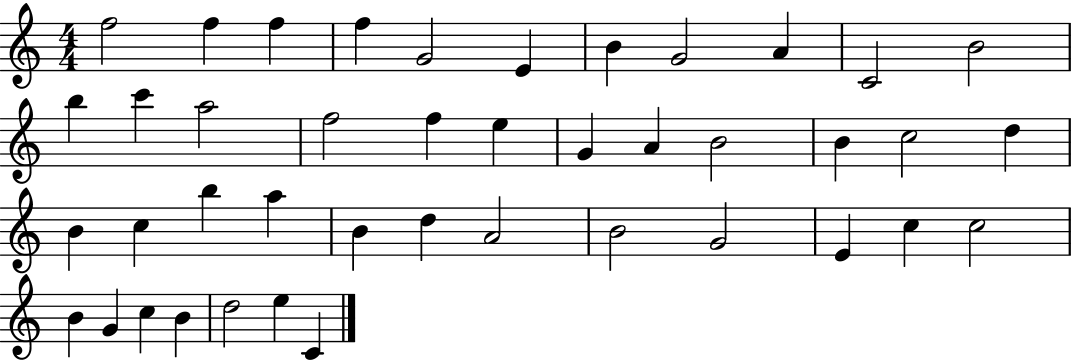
X:1
T:
M:4/4
L:1/8
K:C
f4 f2 f2 | f2 G4 E2 | B2 G4 A2 | C4 B4 |
b2 c'2 a4 | f4 f2 e2 | G2 A2 B4 | B2 c4 d2 |
B2 c2 b2 a2 | B2 d2 A4 | B4 G4 | E2 c2 c4 |
B2 G2 c2 B2 | d4 e2 C2 |]